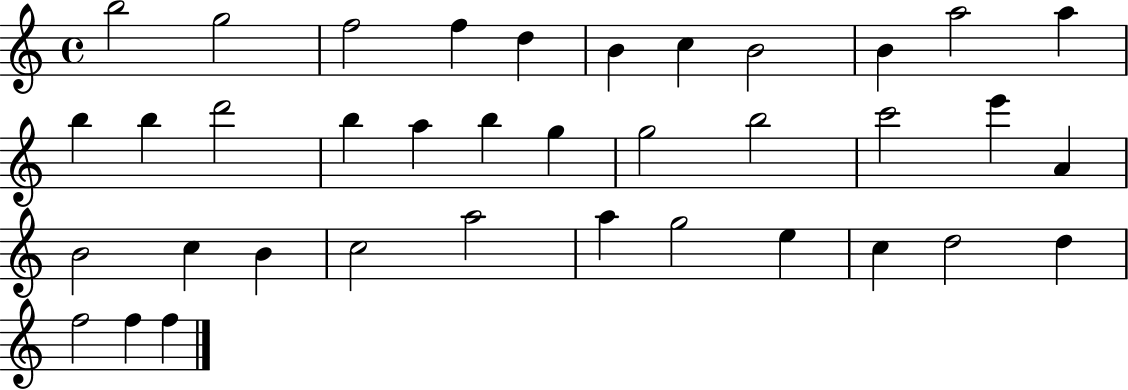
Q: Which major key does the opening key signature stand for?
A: C major